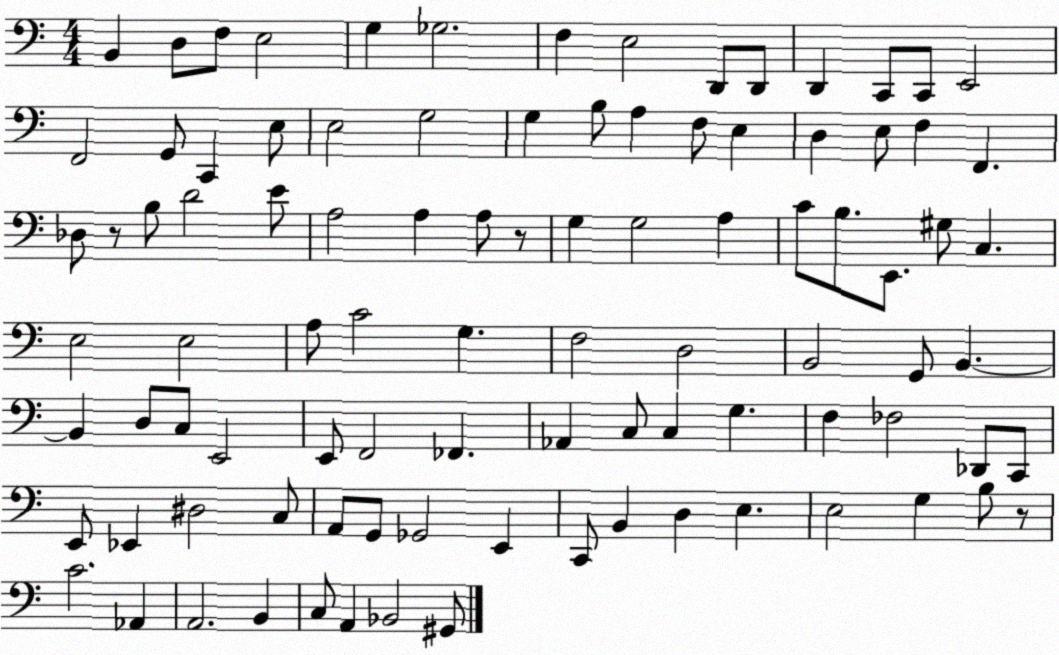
X:1
T:
M:4/4
L:1/8
K:C clef=bass
B,,2 D, F, E,4 | G,2 _G,6 | F,2 E,4 D,, D,, | D,,2 C,, C,, E,,4 |
F,,4 G,, C,,2 E, | E,4 G,4 | G,2 B, A,2 F, E,2 | D,2 E, F,2 F,,3 |
_D, z B, =D4 E | A,4 A,2 A, z | G,2 G,4 A,2 | C B,3/2 E,,3/2 ^G, C,3 |
E,4 E,4 | A, C4 G,3 | F,4 D,4 | B,,4 G,, B,,3- |
B,,2 D, C, E,,4 | E,, F,,4 _F,,3 | _A,,2 C, C,2 G,3 | F,2 _F,4 _D,, C,, |
E,, _E,,2 ^D,4 C, | A,, G,, _G,,4 E,,2 | C,, B,,2 D,2 E,3 | E,4 G,2 B, z |
C6 _A,,2 | A,,6 B,,2 | C, A,,2 _B,,4 ^G,, |]